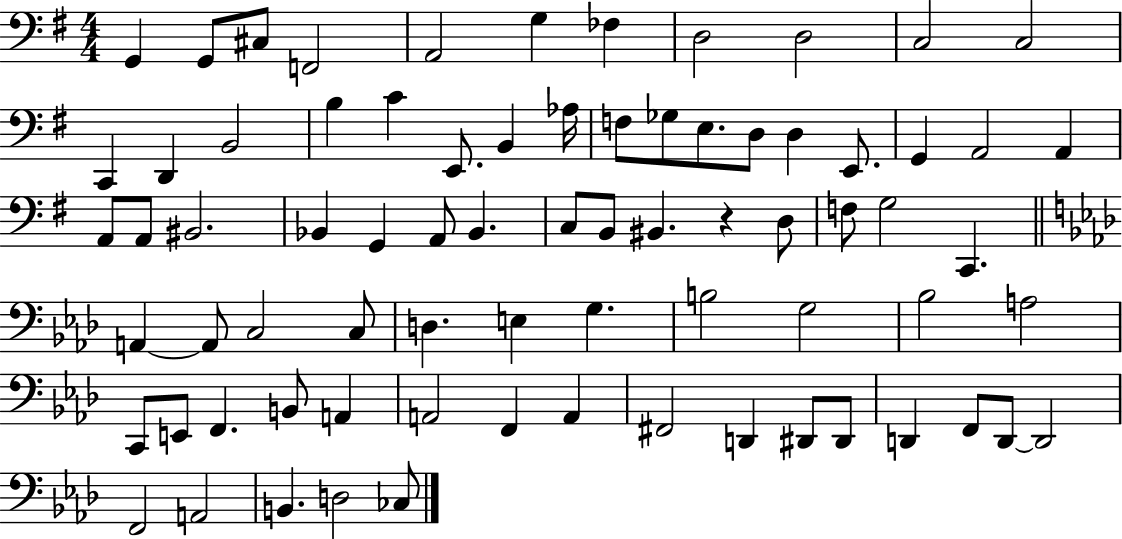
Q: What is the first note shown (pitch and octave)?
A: G2